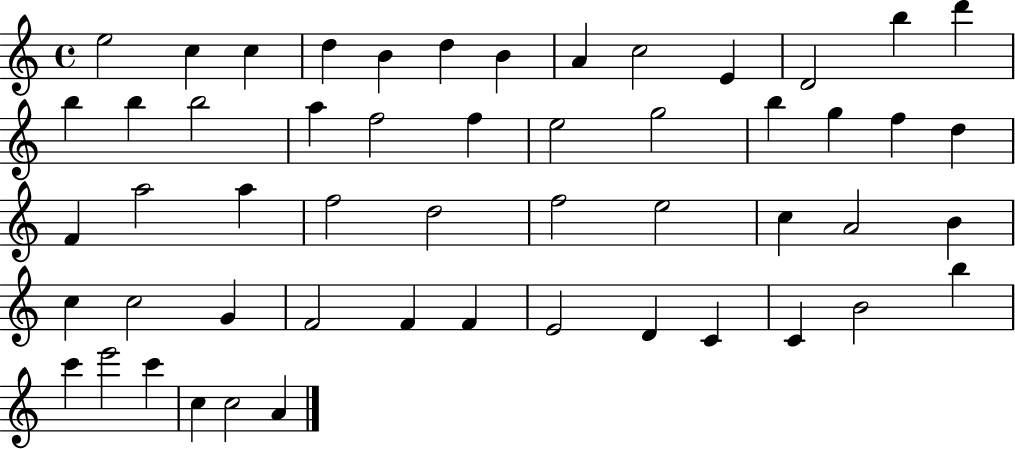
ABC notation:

X:1
T:
M:C
L:1/8
K:C
e4 c2 c2 | d2 B2 d2 B2 | A2 c4 E2 | D4 b2 d'2 |
b2 b2 b4 | a2 f4 f2 | e4 g4 | b2 g2 f2 d2 |
F2 a4 a2 | f4 d4 | f4 e4 | c2 A4 B2 |
c2 c4 G2 | F4 F2 F2 | E4 D2 C2 | C2 B4 b2 |
c'2 e'4 c'2 | c2 c4 A2 |]